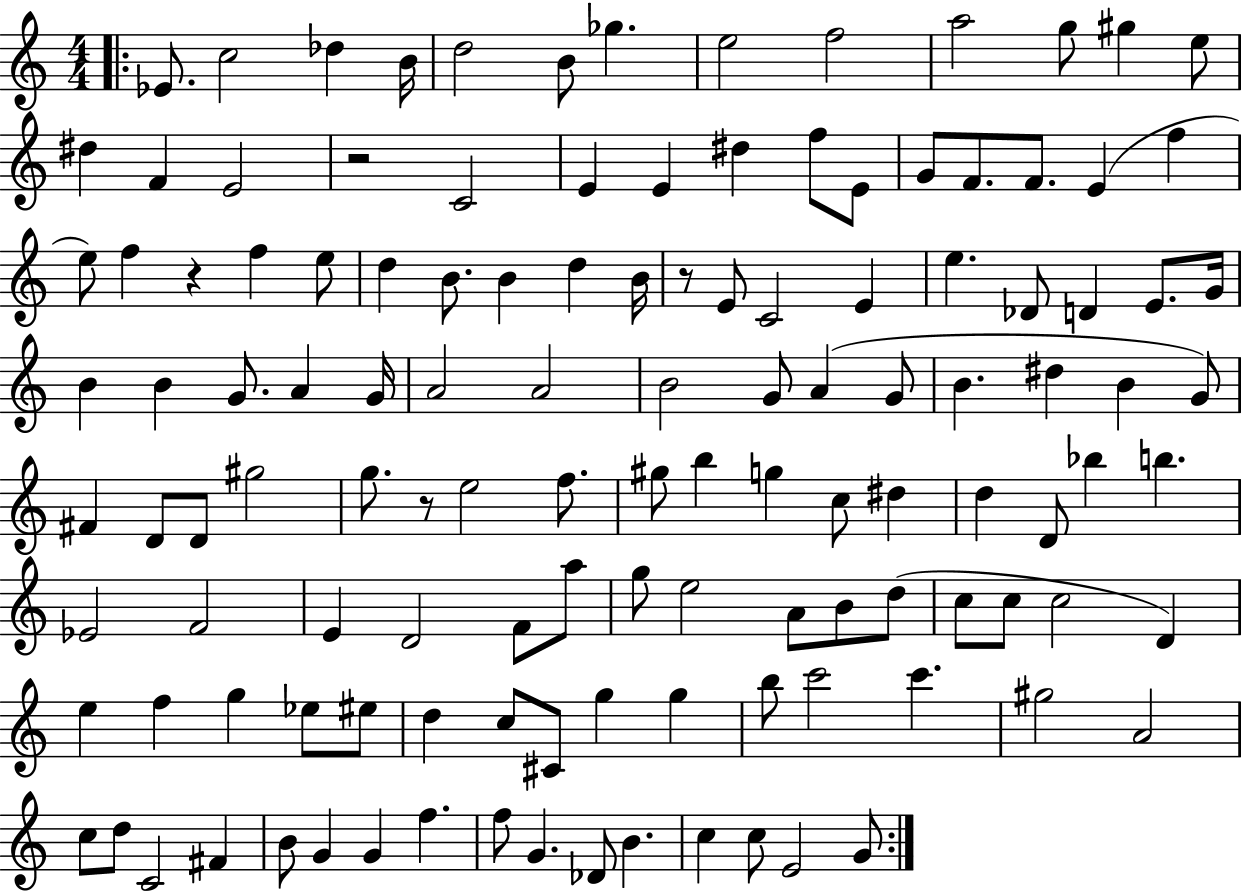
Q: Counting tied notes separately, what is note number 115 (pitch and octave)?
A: G4